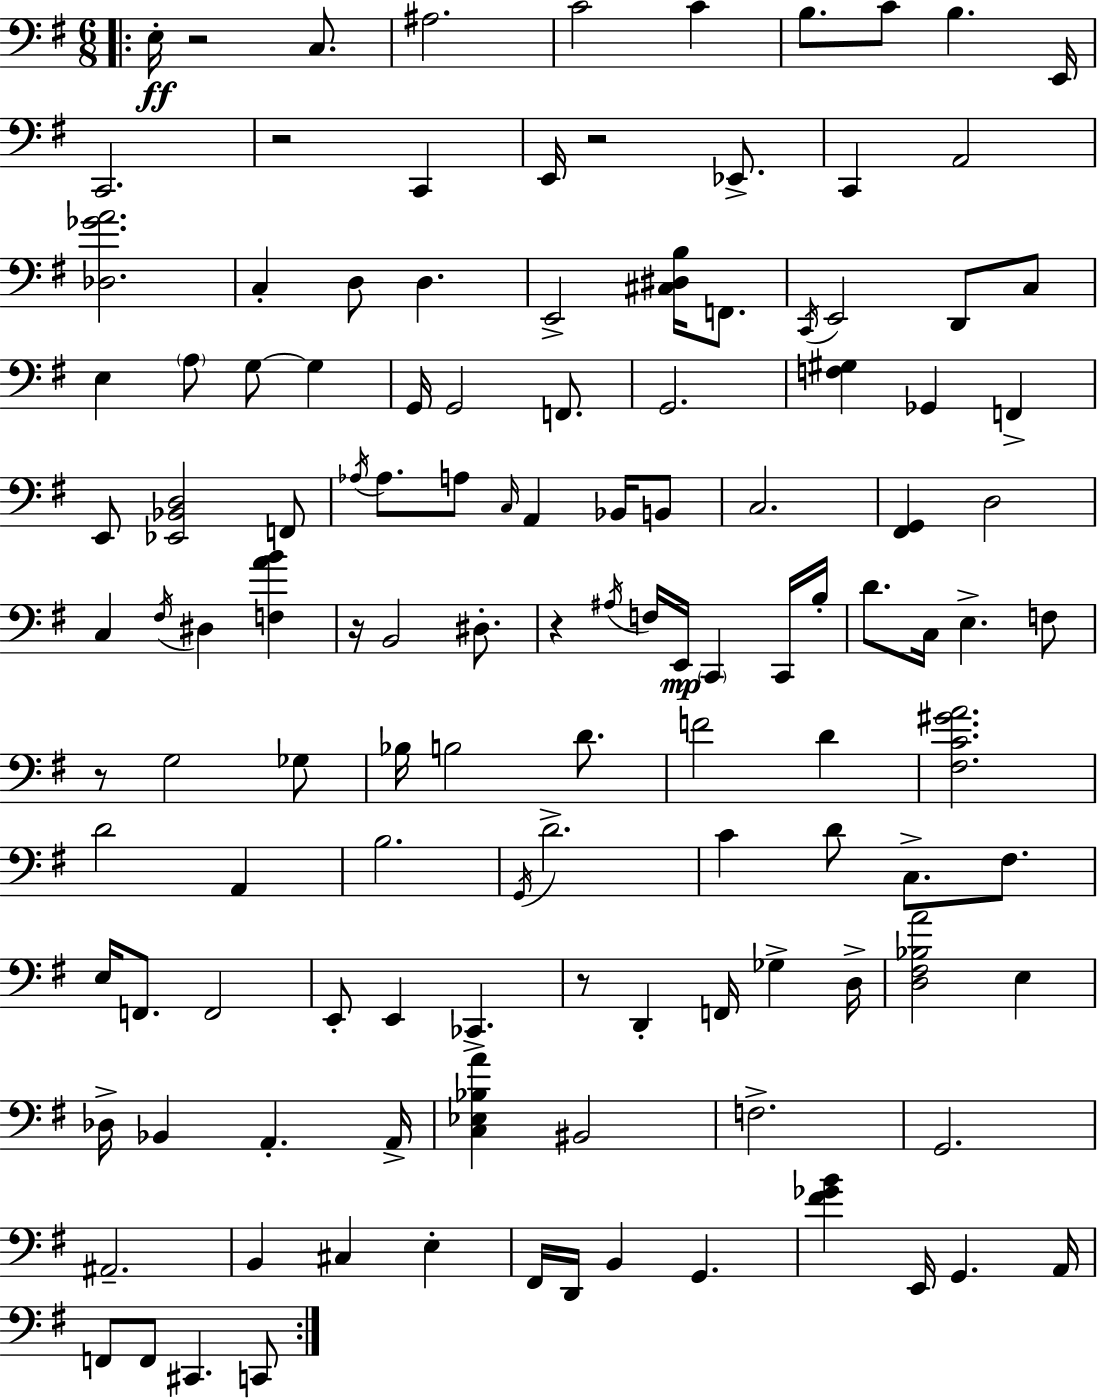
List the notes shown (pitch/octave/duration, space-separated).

E3/s R/h C3/e. A#3/h. C4/h C4/q B3/e. C4/e B3/q. E2/s C2/h. R/h C2/q E2/s R/h Eb2/e. C2/q A2/h [Db3,Gb4,A4]/h. C3/q D3/e D3/q. E2/h [C#3,D#3,B3]/s F2/e. {C2/s} E2/h D2/e C3/e E3/q A3/e G3/e G3/q G2/s G2/h F2/e. G2/h. [F3,G#3]/q Gb2/q F2/q E2/e [Eb2,Bb2,D3]/h F2/e {Ab3/s} Ab3/e. A3/e {C3/s} A2/q Bb2/s B2/e C3/h. [F#2,G2]/q D3/h C3/q {F#3/s} D#3/q [F3,A4,B4]/q R/s B2/h D#3/e. R/q {A#3/s} F3/s E2/s C2/q C2/s B3/s D4/e. C3/s E3/q. F3/e R/e G3/h Gb3/e Bb3/s B3/h D4/e. F4/h D4/q [F#3,C4,G#4,A4]/h. D4/h A2/q B3/h. {G2/s} D4/h. C4/q D4/e C3/e. F#3/e. E3/s F2/e. F2/h E2/e E2/q Cb2/q. R/e D2/q F2/s Gb3/q D3/s [D3,F#3,Bb3,A4]/h E3/q Db3/s Bb2/q A2/q. A2/s [C3,Eb3,Bb3,A4]/q B#2/h F3/h. G2/h. A#2/h. B2/q C#3/q E3/q F#2/s D2/s B2/q G2/q. [F#4,Gb4,B4]/q E2/s G2/q. A2/s F2/e F2/e C#2/q. C2/e